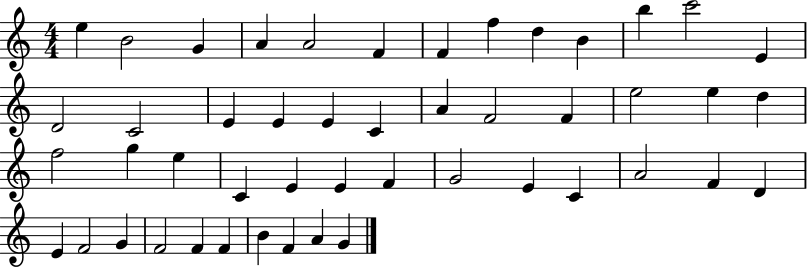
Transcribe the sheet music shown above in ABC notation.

X:1
T:
M:4/4
L:1/8
K:C
e2 B4 G2 | A2 A4 F2 | F2 f2 d2 B2 | b2 c'4 E2 |
D4 C4 | E2 E2 E2 C2 | A2 F4 F2 | e4 e2 d2 |
f4 g2 e2 | C2 E2 E2 F2 | G4 E2 C2 | A4 F2 D2 |
E2 F4 G2 | F4 F2 F2 | B2 F2 A2 G2 |]